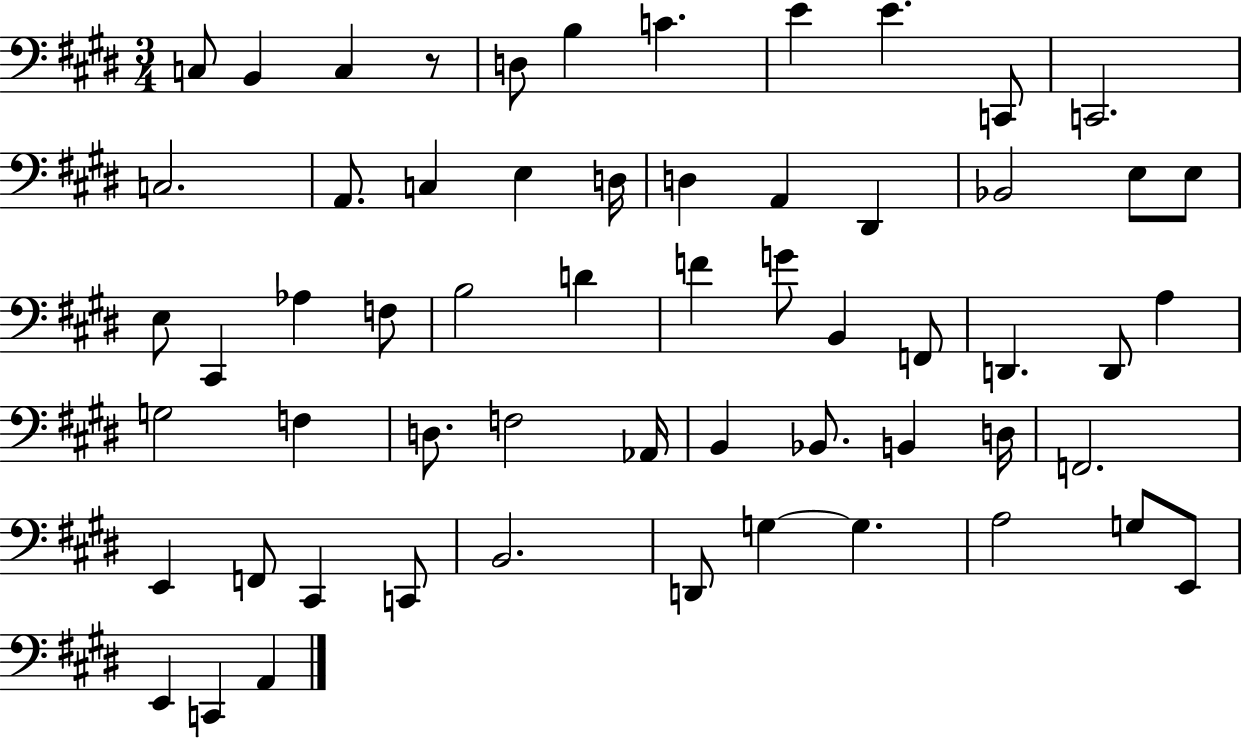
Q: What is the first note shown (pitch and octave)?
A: C3